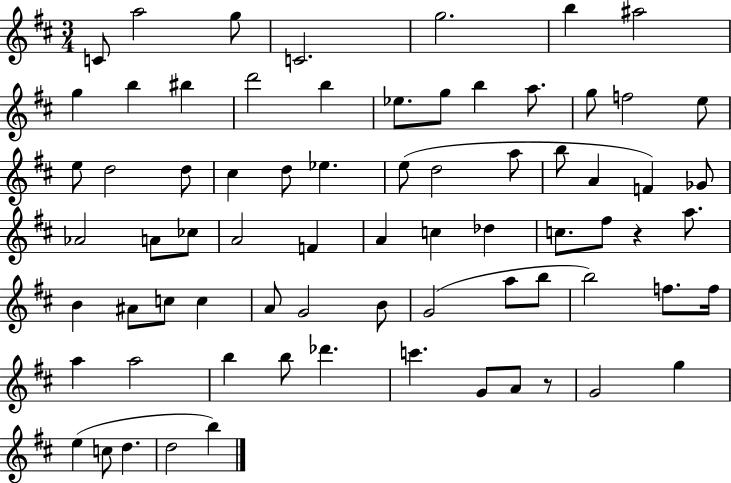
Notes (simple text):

C4/e A5/h G5/e C4/h. G5/h. B5/q A#5/h G5/q B5/q B#5/q D6/h B5/q Eb5/e. G5/e B5/q A5/e. G5/e F5/h E5/e E5/e D5/h D5/e C#5/q D5/e Eb5/q. E5/e D5/h A5/e B5/e A4/q F4/q Gb4/e Ab4/h A4/e Cb5/e A4/h F4/q A4/q C5/q Db5/q C5/e. F#5/e R/q A5/e. B4/q A#4/e C5/e C5/q A4/e G4/h B4/e G4/h A5/e B5/e B5/h F5/e. F5/s A5/q A5/h B5/q B5/e Db6/q. C6/q. G4/e A4/e R/e G4/h G5/q E5/q C5/e D5/q. D5/h B5/q